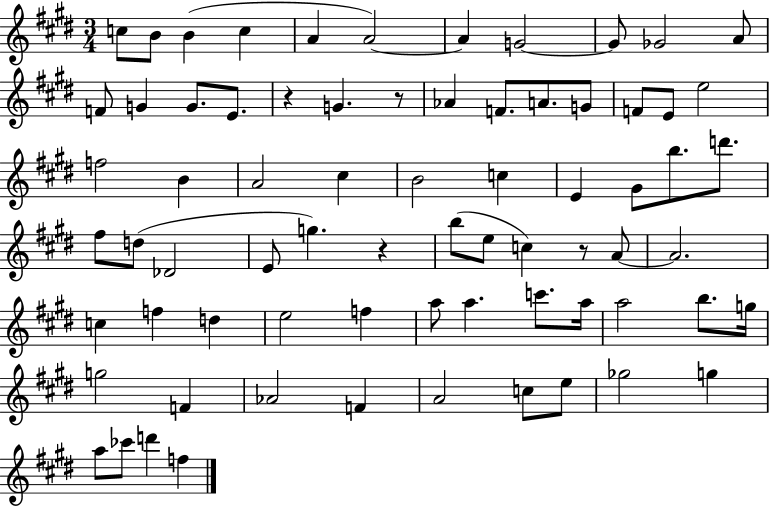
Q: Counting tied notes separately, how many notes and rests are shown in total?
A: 72